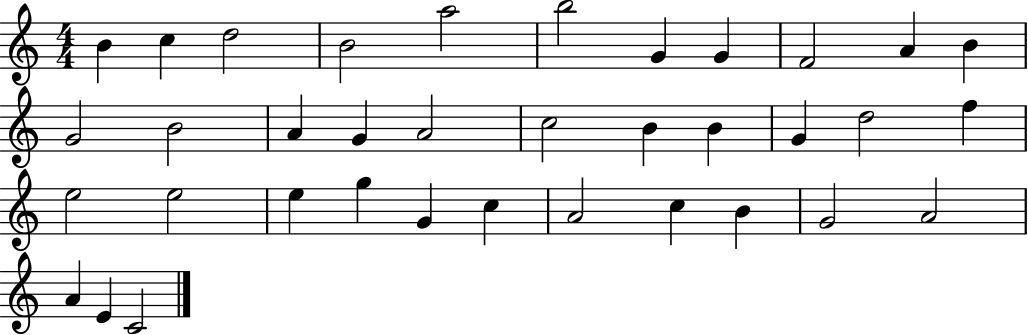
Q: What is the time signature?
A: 4/4